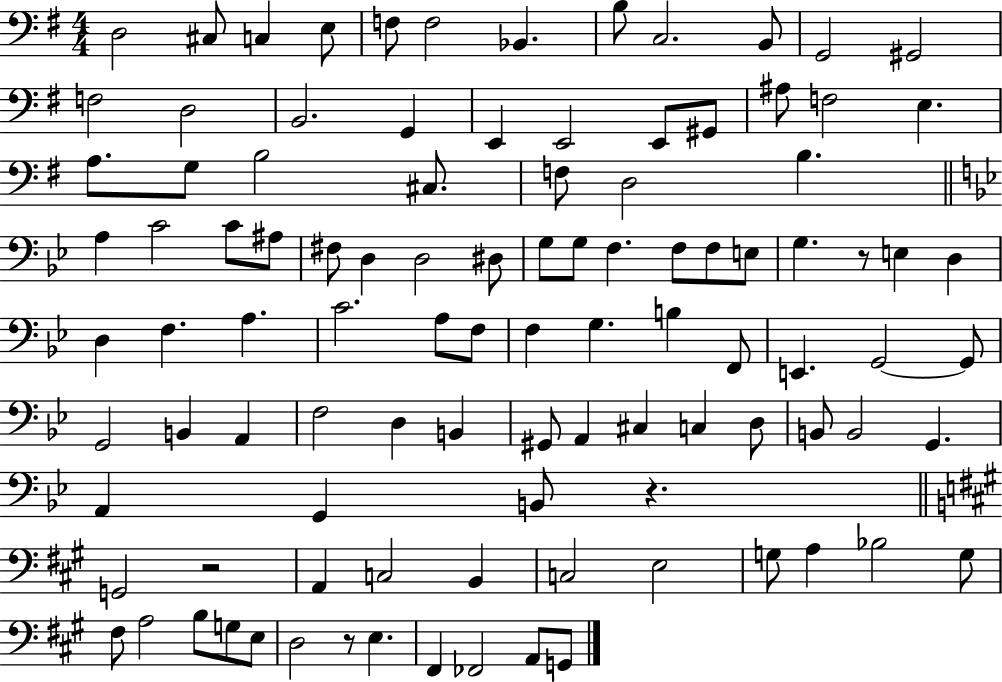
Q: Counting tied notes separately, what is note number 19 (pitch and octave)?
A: E2